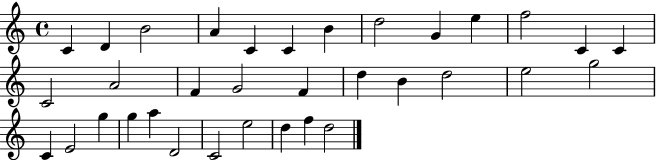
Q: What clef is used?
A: treble